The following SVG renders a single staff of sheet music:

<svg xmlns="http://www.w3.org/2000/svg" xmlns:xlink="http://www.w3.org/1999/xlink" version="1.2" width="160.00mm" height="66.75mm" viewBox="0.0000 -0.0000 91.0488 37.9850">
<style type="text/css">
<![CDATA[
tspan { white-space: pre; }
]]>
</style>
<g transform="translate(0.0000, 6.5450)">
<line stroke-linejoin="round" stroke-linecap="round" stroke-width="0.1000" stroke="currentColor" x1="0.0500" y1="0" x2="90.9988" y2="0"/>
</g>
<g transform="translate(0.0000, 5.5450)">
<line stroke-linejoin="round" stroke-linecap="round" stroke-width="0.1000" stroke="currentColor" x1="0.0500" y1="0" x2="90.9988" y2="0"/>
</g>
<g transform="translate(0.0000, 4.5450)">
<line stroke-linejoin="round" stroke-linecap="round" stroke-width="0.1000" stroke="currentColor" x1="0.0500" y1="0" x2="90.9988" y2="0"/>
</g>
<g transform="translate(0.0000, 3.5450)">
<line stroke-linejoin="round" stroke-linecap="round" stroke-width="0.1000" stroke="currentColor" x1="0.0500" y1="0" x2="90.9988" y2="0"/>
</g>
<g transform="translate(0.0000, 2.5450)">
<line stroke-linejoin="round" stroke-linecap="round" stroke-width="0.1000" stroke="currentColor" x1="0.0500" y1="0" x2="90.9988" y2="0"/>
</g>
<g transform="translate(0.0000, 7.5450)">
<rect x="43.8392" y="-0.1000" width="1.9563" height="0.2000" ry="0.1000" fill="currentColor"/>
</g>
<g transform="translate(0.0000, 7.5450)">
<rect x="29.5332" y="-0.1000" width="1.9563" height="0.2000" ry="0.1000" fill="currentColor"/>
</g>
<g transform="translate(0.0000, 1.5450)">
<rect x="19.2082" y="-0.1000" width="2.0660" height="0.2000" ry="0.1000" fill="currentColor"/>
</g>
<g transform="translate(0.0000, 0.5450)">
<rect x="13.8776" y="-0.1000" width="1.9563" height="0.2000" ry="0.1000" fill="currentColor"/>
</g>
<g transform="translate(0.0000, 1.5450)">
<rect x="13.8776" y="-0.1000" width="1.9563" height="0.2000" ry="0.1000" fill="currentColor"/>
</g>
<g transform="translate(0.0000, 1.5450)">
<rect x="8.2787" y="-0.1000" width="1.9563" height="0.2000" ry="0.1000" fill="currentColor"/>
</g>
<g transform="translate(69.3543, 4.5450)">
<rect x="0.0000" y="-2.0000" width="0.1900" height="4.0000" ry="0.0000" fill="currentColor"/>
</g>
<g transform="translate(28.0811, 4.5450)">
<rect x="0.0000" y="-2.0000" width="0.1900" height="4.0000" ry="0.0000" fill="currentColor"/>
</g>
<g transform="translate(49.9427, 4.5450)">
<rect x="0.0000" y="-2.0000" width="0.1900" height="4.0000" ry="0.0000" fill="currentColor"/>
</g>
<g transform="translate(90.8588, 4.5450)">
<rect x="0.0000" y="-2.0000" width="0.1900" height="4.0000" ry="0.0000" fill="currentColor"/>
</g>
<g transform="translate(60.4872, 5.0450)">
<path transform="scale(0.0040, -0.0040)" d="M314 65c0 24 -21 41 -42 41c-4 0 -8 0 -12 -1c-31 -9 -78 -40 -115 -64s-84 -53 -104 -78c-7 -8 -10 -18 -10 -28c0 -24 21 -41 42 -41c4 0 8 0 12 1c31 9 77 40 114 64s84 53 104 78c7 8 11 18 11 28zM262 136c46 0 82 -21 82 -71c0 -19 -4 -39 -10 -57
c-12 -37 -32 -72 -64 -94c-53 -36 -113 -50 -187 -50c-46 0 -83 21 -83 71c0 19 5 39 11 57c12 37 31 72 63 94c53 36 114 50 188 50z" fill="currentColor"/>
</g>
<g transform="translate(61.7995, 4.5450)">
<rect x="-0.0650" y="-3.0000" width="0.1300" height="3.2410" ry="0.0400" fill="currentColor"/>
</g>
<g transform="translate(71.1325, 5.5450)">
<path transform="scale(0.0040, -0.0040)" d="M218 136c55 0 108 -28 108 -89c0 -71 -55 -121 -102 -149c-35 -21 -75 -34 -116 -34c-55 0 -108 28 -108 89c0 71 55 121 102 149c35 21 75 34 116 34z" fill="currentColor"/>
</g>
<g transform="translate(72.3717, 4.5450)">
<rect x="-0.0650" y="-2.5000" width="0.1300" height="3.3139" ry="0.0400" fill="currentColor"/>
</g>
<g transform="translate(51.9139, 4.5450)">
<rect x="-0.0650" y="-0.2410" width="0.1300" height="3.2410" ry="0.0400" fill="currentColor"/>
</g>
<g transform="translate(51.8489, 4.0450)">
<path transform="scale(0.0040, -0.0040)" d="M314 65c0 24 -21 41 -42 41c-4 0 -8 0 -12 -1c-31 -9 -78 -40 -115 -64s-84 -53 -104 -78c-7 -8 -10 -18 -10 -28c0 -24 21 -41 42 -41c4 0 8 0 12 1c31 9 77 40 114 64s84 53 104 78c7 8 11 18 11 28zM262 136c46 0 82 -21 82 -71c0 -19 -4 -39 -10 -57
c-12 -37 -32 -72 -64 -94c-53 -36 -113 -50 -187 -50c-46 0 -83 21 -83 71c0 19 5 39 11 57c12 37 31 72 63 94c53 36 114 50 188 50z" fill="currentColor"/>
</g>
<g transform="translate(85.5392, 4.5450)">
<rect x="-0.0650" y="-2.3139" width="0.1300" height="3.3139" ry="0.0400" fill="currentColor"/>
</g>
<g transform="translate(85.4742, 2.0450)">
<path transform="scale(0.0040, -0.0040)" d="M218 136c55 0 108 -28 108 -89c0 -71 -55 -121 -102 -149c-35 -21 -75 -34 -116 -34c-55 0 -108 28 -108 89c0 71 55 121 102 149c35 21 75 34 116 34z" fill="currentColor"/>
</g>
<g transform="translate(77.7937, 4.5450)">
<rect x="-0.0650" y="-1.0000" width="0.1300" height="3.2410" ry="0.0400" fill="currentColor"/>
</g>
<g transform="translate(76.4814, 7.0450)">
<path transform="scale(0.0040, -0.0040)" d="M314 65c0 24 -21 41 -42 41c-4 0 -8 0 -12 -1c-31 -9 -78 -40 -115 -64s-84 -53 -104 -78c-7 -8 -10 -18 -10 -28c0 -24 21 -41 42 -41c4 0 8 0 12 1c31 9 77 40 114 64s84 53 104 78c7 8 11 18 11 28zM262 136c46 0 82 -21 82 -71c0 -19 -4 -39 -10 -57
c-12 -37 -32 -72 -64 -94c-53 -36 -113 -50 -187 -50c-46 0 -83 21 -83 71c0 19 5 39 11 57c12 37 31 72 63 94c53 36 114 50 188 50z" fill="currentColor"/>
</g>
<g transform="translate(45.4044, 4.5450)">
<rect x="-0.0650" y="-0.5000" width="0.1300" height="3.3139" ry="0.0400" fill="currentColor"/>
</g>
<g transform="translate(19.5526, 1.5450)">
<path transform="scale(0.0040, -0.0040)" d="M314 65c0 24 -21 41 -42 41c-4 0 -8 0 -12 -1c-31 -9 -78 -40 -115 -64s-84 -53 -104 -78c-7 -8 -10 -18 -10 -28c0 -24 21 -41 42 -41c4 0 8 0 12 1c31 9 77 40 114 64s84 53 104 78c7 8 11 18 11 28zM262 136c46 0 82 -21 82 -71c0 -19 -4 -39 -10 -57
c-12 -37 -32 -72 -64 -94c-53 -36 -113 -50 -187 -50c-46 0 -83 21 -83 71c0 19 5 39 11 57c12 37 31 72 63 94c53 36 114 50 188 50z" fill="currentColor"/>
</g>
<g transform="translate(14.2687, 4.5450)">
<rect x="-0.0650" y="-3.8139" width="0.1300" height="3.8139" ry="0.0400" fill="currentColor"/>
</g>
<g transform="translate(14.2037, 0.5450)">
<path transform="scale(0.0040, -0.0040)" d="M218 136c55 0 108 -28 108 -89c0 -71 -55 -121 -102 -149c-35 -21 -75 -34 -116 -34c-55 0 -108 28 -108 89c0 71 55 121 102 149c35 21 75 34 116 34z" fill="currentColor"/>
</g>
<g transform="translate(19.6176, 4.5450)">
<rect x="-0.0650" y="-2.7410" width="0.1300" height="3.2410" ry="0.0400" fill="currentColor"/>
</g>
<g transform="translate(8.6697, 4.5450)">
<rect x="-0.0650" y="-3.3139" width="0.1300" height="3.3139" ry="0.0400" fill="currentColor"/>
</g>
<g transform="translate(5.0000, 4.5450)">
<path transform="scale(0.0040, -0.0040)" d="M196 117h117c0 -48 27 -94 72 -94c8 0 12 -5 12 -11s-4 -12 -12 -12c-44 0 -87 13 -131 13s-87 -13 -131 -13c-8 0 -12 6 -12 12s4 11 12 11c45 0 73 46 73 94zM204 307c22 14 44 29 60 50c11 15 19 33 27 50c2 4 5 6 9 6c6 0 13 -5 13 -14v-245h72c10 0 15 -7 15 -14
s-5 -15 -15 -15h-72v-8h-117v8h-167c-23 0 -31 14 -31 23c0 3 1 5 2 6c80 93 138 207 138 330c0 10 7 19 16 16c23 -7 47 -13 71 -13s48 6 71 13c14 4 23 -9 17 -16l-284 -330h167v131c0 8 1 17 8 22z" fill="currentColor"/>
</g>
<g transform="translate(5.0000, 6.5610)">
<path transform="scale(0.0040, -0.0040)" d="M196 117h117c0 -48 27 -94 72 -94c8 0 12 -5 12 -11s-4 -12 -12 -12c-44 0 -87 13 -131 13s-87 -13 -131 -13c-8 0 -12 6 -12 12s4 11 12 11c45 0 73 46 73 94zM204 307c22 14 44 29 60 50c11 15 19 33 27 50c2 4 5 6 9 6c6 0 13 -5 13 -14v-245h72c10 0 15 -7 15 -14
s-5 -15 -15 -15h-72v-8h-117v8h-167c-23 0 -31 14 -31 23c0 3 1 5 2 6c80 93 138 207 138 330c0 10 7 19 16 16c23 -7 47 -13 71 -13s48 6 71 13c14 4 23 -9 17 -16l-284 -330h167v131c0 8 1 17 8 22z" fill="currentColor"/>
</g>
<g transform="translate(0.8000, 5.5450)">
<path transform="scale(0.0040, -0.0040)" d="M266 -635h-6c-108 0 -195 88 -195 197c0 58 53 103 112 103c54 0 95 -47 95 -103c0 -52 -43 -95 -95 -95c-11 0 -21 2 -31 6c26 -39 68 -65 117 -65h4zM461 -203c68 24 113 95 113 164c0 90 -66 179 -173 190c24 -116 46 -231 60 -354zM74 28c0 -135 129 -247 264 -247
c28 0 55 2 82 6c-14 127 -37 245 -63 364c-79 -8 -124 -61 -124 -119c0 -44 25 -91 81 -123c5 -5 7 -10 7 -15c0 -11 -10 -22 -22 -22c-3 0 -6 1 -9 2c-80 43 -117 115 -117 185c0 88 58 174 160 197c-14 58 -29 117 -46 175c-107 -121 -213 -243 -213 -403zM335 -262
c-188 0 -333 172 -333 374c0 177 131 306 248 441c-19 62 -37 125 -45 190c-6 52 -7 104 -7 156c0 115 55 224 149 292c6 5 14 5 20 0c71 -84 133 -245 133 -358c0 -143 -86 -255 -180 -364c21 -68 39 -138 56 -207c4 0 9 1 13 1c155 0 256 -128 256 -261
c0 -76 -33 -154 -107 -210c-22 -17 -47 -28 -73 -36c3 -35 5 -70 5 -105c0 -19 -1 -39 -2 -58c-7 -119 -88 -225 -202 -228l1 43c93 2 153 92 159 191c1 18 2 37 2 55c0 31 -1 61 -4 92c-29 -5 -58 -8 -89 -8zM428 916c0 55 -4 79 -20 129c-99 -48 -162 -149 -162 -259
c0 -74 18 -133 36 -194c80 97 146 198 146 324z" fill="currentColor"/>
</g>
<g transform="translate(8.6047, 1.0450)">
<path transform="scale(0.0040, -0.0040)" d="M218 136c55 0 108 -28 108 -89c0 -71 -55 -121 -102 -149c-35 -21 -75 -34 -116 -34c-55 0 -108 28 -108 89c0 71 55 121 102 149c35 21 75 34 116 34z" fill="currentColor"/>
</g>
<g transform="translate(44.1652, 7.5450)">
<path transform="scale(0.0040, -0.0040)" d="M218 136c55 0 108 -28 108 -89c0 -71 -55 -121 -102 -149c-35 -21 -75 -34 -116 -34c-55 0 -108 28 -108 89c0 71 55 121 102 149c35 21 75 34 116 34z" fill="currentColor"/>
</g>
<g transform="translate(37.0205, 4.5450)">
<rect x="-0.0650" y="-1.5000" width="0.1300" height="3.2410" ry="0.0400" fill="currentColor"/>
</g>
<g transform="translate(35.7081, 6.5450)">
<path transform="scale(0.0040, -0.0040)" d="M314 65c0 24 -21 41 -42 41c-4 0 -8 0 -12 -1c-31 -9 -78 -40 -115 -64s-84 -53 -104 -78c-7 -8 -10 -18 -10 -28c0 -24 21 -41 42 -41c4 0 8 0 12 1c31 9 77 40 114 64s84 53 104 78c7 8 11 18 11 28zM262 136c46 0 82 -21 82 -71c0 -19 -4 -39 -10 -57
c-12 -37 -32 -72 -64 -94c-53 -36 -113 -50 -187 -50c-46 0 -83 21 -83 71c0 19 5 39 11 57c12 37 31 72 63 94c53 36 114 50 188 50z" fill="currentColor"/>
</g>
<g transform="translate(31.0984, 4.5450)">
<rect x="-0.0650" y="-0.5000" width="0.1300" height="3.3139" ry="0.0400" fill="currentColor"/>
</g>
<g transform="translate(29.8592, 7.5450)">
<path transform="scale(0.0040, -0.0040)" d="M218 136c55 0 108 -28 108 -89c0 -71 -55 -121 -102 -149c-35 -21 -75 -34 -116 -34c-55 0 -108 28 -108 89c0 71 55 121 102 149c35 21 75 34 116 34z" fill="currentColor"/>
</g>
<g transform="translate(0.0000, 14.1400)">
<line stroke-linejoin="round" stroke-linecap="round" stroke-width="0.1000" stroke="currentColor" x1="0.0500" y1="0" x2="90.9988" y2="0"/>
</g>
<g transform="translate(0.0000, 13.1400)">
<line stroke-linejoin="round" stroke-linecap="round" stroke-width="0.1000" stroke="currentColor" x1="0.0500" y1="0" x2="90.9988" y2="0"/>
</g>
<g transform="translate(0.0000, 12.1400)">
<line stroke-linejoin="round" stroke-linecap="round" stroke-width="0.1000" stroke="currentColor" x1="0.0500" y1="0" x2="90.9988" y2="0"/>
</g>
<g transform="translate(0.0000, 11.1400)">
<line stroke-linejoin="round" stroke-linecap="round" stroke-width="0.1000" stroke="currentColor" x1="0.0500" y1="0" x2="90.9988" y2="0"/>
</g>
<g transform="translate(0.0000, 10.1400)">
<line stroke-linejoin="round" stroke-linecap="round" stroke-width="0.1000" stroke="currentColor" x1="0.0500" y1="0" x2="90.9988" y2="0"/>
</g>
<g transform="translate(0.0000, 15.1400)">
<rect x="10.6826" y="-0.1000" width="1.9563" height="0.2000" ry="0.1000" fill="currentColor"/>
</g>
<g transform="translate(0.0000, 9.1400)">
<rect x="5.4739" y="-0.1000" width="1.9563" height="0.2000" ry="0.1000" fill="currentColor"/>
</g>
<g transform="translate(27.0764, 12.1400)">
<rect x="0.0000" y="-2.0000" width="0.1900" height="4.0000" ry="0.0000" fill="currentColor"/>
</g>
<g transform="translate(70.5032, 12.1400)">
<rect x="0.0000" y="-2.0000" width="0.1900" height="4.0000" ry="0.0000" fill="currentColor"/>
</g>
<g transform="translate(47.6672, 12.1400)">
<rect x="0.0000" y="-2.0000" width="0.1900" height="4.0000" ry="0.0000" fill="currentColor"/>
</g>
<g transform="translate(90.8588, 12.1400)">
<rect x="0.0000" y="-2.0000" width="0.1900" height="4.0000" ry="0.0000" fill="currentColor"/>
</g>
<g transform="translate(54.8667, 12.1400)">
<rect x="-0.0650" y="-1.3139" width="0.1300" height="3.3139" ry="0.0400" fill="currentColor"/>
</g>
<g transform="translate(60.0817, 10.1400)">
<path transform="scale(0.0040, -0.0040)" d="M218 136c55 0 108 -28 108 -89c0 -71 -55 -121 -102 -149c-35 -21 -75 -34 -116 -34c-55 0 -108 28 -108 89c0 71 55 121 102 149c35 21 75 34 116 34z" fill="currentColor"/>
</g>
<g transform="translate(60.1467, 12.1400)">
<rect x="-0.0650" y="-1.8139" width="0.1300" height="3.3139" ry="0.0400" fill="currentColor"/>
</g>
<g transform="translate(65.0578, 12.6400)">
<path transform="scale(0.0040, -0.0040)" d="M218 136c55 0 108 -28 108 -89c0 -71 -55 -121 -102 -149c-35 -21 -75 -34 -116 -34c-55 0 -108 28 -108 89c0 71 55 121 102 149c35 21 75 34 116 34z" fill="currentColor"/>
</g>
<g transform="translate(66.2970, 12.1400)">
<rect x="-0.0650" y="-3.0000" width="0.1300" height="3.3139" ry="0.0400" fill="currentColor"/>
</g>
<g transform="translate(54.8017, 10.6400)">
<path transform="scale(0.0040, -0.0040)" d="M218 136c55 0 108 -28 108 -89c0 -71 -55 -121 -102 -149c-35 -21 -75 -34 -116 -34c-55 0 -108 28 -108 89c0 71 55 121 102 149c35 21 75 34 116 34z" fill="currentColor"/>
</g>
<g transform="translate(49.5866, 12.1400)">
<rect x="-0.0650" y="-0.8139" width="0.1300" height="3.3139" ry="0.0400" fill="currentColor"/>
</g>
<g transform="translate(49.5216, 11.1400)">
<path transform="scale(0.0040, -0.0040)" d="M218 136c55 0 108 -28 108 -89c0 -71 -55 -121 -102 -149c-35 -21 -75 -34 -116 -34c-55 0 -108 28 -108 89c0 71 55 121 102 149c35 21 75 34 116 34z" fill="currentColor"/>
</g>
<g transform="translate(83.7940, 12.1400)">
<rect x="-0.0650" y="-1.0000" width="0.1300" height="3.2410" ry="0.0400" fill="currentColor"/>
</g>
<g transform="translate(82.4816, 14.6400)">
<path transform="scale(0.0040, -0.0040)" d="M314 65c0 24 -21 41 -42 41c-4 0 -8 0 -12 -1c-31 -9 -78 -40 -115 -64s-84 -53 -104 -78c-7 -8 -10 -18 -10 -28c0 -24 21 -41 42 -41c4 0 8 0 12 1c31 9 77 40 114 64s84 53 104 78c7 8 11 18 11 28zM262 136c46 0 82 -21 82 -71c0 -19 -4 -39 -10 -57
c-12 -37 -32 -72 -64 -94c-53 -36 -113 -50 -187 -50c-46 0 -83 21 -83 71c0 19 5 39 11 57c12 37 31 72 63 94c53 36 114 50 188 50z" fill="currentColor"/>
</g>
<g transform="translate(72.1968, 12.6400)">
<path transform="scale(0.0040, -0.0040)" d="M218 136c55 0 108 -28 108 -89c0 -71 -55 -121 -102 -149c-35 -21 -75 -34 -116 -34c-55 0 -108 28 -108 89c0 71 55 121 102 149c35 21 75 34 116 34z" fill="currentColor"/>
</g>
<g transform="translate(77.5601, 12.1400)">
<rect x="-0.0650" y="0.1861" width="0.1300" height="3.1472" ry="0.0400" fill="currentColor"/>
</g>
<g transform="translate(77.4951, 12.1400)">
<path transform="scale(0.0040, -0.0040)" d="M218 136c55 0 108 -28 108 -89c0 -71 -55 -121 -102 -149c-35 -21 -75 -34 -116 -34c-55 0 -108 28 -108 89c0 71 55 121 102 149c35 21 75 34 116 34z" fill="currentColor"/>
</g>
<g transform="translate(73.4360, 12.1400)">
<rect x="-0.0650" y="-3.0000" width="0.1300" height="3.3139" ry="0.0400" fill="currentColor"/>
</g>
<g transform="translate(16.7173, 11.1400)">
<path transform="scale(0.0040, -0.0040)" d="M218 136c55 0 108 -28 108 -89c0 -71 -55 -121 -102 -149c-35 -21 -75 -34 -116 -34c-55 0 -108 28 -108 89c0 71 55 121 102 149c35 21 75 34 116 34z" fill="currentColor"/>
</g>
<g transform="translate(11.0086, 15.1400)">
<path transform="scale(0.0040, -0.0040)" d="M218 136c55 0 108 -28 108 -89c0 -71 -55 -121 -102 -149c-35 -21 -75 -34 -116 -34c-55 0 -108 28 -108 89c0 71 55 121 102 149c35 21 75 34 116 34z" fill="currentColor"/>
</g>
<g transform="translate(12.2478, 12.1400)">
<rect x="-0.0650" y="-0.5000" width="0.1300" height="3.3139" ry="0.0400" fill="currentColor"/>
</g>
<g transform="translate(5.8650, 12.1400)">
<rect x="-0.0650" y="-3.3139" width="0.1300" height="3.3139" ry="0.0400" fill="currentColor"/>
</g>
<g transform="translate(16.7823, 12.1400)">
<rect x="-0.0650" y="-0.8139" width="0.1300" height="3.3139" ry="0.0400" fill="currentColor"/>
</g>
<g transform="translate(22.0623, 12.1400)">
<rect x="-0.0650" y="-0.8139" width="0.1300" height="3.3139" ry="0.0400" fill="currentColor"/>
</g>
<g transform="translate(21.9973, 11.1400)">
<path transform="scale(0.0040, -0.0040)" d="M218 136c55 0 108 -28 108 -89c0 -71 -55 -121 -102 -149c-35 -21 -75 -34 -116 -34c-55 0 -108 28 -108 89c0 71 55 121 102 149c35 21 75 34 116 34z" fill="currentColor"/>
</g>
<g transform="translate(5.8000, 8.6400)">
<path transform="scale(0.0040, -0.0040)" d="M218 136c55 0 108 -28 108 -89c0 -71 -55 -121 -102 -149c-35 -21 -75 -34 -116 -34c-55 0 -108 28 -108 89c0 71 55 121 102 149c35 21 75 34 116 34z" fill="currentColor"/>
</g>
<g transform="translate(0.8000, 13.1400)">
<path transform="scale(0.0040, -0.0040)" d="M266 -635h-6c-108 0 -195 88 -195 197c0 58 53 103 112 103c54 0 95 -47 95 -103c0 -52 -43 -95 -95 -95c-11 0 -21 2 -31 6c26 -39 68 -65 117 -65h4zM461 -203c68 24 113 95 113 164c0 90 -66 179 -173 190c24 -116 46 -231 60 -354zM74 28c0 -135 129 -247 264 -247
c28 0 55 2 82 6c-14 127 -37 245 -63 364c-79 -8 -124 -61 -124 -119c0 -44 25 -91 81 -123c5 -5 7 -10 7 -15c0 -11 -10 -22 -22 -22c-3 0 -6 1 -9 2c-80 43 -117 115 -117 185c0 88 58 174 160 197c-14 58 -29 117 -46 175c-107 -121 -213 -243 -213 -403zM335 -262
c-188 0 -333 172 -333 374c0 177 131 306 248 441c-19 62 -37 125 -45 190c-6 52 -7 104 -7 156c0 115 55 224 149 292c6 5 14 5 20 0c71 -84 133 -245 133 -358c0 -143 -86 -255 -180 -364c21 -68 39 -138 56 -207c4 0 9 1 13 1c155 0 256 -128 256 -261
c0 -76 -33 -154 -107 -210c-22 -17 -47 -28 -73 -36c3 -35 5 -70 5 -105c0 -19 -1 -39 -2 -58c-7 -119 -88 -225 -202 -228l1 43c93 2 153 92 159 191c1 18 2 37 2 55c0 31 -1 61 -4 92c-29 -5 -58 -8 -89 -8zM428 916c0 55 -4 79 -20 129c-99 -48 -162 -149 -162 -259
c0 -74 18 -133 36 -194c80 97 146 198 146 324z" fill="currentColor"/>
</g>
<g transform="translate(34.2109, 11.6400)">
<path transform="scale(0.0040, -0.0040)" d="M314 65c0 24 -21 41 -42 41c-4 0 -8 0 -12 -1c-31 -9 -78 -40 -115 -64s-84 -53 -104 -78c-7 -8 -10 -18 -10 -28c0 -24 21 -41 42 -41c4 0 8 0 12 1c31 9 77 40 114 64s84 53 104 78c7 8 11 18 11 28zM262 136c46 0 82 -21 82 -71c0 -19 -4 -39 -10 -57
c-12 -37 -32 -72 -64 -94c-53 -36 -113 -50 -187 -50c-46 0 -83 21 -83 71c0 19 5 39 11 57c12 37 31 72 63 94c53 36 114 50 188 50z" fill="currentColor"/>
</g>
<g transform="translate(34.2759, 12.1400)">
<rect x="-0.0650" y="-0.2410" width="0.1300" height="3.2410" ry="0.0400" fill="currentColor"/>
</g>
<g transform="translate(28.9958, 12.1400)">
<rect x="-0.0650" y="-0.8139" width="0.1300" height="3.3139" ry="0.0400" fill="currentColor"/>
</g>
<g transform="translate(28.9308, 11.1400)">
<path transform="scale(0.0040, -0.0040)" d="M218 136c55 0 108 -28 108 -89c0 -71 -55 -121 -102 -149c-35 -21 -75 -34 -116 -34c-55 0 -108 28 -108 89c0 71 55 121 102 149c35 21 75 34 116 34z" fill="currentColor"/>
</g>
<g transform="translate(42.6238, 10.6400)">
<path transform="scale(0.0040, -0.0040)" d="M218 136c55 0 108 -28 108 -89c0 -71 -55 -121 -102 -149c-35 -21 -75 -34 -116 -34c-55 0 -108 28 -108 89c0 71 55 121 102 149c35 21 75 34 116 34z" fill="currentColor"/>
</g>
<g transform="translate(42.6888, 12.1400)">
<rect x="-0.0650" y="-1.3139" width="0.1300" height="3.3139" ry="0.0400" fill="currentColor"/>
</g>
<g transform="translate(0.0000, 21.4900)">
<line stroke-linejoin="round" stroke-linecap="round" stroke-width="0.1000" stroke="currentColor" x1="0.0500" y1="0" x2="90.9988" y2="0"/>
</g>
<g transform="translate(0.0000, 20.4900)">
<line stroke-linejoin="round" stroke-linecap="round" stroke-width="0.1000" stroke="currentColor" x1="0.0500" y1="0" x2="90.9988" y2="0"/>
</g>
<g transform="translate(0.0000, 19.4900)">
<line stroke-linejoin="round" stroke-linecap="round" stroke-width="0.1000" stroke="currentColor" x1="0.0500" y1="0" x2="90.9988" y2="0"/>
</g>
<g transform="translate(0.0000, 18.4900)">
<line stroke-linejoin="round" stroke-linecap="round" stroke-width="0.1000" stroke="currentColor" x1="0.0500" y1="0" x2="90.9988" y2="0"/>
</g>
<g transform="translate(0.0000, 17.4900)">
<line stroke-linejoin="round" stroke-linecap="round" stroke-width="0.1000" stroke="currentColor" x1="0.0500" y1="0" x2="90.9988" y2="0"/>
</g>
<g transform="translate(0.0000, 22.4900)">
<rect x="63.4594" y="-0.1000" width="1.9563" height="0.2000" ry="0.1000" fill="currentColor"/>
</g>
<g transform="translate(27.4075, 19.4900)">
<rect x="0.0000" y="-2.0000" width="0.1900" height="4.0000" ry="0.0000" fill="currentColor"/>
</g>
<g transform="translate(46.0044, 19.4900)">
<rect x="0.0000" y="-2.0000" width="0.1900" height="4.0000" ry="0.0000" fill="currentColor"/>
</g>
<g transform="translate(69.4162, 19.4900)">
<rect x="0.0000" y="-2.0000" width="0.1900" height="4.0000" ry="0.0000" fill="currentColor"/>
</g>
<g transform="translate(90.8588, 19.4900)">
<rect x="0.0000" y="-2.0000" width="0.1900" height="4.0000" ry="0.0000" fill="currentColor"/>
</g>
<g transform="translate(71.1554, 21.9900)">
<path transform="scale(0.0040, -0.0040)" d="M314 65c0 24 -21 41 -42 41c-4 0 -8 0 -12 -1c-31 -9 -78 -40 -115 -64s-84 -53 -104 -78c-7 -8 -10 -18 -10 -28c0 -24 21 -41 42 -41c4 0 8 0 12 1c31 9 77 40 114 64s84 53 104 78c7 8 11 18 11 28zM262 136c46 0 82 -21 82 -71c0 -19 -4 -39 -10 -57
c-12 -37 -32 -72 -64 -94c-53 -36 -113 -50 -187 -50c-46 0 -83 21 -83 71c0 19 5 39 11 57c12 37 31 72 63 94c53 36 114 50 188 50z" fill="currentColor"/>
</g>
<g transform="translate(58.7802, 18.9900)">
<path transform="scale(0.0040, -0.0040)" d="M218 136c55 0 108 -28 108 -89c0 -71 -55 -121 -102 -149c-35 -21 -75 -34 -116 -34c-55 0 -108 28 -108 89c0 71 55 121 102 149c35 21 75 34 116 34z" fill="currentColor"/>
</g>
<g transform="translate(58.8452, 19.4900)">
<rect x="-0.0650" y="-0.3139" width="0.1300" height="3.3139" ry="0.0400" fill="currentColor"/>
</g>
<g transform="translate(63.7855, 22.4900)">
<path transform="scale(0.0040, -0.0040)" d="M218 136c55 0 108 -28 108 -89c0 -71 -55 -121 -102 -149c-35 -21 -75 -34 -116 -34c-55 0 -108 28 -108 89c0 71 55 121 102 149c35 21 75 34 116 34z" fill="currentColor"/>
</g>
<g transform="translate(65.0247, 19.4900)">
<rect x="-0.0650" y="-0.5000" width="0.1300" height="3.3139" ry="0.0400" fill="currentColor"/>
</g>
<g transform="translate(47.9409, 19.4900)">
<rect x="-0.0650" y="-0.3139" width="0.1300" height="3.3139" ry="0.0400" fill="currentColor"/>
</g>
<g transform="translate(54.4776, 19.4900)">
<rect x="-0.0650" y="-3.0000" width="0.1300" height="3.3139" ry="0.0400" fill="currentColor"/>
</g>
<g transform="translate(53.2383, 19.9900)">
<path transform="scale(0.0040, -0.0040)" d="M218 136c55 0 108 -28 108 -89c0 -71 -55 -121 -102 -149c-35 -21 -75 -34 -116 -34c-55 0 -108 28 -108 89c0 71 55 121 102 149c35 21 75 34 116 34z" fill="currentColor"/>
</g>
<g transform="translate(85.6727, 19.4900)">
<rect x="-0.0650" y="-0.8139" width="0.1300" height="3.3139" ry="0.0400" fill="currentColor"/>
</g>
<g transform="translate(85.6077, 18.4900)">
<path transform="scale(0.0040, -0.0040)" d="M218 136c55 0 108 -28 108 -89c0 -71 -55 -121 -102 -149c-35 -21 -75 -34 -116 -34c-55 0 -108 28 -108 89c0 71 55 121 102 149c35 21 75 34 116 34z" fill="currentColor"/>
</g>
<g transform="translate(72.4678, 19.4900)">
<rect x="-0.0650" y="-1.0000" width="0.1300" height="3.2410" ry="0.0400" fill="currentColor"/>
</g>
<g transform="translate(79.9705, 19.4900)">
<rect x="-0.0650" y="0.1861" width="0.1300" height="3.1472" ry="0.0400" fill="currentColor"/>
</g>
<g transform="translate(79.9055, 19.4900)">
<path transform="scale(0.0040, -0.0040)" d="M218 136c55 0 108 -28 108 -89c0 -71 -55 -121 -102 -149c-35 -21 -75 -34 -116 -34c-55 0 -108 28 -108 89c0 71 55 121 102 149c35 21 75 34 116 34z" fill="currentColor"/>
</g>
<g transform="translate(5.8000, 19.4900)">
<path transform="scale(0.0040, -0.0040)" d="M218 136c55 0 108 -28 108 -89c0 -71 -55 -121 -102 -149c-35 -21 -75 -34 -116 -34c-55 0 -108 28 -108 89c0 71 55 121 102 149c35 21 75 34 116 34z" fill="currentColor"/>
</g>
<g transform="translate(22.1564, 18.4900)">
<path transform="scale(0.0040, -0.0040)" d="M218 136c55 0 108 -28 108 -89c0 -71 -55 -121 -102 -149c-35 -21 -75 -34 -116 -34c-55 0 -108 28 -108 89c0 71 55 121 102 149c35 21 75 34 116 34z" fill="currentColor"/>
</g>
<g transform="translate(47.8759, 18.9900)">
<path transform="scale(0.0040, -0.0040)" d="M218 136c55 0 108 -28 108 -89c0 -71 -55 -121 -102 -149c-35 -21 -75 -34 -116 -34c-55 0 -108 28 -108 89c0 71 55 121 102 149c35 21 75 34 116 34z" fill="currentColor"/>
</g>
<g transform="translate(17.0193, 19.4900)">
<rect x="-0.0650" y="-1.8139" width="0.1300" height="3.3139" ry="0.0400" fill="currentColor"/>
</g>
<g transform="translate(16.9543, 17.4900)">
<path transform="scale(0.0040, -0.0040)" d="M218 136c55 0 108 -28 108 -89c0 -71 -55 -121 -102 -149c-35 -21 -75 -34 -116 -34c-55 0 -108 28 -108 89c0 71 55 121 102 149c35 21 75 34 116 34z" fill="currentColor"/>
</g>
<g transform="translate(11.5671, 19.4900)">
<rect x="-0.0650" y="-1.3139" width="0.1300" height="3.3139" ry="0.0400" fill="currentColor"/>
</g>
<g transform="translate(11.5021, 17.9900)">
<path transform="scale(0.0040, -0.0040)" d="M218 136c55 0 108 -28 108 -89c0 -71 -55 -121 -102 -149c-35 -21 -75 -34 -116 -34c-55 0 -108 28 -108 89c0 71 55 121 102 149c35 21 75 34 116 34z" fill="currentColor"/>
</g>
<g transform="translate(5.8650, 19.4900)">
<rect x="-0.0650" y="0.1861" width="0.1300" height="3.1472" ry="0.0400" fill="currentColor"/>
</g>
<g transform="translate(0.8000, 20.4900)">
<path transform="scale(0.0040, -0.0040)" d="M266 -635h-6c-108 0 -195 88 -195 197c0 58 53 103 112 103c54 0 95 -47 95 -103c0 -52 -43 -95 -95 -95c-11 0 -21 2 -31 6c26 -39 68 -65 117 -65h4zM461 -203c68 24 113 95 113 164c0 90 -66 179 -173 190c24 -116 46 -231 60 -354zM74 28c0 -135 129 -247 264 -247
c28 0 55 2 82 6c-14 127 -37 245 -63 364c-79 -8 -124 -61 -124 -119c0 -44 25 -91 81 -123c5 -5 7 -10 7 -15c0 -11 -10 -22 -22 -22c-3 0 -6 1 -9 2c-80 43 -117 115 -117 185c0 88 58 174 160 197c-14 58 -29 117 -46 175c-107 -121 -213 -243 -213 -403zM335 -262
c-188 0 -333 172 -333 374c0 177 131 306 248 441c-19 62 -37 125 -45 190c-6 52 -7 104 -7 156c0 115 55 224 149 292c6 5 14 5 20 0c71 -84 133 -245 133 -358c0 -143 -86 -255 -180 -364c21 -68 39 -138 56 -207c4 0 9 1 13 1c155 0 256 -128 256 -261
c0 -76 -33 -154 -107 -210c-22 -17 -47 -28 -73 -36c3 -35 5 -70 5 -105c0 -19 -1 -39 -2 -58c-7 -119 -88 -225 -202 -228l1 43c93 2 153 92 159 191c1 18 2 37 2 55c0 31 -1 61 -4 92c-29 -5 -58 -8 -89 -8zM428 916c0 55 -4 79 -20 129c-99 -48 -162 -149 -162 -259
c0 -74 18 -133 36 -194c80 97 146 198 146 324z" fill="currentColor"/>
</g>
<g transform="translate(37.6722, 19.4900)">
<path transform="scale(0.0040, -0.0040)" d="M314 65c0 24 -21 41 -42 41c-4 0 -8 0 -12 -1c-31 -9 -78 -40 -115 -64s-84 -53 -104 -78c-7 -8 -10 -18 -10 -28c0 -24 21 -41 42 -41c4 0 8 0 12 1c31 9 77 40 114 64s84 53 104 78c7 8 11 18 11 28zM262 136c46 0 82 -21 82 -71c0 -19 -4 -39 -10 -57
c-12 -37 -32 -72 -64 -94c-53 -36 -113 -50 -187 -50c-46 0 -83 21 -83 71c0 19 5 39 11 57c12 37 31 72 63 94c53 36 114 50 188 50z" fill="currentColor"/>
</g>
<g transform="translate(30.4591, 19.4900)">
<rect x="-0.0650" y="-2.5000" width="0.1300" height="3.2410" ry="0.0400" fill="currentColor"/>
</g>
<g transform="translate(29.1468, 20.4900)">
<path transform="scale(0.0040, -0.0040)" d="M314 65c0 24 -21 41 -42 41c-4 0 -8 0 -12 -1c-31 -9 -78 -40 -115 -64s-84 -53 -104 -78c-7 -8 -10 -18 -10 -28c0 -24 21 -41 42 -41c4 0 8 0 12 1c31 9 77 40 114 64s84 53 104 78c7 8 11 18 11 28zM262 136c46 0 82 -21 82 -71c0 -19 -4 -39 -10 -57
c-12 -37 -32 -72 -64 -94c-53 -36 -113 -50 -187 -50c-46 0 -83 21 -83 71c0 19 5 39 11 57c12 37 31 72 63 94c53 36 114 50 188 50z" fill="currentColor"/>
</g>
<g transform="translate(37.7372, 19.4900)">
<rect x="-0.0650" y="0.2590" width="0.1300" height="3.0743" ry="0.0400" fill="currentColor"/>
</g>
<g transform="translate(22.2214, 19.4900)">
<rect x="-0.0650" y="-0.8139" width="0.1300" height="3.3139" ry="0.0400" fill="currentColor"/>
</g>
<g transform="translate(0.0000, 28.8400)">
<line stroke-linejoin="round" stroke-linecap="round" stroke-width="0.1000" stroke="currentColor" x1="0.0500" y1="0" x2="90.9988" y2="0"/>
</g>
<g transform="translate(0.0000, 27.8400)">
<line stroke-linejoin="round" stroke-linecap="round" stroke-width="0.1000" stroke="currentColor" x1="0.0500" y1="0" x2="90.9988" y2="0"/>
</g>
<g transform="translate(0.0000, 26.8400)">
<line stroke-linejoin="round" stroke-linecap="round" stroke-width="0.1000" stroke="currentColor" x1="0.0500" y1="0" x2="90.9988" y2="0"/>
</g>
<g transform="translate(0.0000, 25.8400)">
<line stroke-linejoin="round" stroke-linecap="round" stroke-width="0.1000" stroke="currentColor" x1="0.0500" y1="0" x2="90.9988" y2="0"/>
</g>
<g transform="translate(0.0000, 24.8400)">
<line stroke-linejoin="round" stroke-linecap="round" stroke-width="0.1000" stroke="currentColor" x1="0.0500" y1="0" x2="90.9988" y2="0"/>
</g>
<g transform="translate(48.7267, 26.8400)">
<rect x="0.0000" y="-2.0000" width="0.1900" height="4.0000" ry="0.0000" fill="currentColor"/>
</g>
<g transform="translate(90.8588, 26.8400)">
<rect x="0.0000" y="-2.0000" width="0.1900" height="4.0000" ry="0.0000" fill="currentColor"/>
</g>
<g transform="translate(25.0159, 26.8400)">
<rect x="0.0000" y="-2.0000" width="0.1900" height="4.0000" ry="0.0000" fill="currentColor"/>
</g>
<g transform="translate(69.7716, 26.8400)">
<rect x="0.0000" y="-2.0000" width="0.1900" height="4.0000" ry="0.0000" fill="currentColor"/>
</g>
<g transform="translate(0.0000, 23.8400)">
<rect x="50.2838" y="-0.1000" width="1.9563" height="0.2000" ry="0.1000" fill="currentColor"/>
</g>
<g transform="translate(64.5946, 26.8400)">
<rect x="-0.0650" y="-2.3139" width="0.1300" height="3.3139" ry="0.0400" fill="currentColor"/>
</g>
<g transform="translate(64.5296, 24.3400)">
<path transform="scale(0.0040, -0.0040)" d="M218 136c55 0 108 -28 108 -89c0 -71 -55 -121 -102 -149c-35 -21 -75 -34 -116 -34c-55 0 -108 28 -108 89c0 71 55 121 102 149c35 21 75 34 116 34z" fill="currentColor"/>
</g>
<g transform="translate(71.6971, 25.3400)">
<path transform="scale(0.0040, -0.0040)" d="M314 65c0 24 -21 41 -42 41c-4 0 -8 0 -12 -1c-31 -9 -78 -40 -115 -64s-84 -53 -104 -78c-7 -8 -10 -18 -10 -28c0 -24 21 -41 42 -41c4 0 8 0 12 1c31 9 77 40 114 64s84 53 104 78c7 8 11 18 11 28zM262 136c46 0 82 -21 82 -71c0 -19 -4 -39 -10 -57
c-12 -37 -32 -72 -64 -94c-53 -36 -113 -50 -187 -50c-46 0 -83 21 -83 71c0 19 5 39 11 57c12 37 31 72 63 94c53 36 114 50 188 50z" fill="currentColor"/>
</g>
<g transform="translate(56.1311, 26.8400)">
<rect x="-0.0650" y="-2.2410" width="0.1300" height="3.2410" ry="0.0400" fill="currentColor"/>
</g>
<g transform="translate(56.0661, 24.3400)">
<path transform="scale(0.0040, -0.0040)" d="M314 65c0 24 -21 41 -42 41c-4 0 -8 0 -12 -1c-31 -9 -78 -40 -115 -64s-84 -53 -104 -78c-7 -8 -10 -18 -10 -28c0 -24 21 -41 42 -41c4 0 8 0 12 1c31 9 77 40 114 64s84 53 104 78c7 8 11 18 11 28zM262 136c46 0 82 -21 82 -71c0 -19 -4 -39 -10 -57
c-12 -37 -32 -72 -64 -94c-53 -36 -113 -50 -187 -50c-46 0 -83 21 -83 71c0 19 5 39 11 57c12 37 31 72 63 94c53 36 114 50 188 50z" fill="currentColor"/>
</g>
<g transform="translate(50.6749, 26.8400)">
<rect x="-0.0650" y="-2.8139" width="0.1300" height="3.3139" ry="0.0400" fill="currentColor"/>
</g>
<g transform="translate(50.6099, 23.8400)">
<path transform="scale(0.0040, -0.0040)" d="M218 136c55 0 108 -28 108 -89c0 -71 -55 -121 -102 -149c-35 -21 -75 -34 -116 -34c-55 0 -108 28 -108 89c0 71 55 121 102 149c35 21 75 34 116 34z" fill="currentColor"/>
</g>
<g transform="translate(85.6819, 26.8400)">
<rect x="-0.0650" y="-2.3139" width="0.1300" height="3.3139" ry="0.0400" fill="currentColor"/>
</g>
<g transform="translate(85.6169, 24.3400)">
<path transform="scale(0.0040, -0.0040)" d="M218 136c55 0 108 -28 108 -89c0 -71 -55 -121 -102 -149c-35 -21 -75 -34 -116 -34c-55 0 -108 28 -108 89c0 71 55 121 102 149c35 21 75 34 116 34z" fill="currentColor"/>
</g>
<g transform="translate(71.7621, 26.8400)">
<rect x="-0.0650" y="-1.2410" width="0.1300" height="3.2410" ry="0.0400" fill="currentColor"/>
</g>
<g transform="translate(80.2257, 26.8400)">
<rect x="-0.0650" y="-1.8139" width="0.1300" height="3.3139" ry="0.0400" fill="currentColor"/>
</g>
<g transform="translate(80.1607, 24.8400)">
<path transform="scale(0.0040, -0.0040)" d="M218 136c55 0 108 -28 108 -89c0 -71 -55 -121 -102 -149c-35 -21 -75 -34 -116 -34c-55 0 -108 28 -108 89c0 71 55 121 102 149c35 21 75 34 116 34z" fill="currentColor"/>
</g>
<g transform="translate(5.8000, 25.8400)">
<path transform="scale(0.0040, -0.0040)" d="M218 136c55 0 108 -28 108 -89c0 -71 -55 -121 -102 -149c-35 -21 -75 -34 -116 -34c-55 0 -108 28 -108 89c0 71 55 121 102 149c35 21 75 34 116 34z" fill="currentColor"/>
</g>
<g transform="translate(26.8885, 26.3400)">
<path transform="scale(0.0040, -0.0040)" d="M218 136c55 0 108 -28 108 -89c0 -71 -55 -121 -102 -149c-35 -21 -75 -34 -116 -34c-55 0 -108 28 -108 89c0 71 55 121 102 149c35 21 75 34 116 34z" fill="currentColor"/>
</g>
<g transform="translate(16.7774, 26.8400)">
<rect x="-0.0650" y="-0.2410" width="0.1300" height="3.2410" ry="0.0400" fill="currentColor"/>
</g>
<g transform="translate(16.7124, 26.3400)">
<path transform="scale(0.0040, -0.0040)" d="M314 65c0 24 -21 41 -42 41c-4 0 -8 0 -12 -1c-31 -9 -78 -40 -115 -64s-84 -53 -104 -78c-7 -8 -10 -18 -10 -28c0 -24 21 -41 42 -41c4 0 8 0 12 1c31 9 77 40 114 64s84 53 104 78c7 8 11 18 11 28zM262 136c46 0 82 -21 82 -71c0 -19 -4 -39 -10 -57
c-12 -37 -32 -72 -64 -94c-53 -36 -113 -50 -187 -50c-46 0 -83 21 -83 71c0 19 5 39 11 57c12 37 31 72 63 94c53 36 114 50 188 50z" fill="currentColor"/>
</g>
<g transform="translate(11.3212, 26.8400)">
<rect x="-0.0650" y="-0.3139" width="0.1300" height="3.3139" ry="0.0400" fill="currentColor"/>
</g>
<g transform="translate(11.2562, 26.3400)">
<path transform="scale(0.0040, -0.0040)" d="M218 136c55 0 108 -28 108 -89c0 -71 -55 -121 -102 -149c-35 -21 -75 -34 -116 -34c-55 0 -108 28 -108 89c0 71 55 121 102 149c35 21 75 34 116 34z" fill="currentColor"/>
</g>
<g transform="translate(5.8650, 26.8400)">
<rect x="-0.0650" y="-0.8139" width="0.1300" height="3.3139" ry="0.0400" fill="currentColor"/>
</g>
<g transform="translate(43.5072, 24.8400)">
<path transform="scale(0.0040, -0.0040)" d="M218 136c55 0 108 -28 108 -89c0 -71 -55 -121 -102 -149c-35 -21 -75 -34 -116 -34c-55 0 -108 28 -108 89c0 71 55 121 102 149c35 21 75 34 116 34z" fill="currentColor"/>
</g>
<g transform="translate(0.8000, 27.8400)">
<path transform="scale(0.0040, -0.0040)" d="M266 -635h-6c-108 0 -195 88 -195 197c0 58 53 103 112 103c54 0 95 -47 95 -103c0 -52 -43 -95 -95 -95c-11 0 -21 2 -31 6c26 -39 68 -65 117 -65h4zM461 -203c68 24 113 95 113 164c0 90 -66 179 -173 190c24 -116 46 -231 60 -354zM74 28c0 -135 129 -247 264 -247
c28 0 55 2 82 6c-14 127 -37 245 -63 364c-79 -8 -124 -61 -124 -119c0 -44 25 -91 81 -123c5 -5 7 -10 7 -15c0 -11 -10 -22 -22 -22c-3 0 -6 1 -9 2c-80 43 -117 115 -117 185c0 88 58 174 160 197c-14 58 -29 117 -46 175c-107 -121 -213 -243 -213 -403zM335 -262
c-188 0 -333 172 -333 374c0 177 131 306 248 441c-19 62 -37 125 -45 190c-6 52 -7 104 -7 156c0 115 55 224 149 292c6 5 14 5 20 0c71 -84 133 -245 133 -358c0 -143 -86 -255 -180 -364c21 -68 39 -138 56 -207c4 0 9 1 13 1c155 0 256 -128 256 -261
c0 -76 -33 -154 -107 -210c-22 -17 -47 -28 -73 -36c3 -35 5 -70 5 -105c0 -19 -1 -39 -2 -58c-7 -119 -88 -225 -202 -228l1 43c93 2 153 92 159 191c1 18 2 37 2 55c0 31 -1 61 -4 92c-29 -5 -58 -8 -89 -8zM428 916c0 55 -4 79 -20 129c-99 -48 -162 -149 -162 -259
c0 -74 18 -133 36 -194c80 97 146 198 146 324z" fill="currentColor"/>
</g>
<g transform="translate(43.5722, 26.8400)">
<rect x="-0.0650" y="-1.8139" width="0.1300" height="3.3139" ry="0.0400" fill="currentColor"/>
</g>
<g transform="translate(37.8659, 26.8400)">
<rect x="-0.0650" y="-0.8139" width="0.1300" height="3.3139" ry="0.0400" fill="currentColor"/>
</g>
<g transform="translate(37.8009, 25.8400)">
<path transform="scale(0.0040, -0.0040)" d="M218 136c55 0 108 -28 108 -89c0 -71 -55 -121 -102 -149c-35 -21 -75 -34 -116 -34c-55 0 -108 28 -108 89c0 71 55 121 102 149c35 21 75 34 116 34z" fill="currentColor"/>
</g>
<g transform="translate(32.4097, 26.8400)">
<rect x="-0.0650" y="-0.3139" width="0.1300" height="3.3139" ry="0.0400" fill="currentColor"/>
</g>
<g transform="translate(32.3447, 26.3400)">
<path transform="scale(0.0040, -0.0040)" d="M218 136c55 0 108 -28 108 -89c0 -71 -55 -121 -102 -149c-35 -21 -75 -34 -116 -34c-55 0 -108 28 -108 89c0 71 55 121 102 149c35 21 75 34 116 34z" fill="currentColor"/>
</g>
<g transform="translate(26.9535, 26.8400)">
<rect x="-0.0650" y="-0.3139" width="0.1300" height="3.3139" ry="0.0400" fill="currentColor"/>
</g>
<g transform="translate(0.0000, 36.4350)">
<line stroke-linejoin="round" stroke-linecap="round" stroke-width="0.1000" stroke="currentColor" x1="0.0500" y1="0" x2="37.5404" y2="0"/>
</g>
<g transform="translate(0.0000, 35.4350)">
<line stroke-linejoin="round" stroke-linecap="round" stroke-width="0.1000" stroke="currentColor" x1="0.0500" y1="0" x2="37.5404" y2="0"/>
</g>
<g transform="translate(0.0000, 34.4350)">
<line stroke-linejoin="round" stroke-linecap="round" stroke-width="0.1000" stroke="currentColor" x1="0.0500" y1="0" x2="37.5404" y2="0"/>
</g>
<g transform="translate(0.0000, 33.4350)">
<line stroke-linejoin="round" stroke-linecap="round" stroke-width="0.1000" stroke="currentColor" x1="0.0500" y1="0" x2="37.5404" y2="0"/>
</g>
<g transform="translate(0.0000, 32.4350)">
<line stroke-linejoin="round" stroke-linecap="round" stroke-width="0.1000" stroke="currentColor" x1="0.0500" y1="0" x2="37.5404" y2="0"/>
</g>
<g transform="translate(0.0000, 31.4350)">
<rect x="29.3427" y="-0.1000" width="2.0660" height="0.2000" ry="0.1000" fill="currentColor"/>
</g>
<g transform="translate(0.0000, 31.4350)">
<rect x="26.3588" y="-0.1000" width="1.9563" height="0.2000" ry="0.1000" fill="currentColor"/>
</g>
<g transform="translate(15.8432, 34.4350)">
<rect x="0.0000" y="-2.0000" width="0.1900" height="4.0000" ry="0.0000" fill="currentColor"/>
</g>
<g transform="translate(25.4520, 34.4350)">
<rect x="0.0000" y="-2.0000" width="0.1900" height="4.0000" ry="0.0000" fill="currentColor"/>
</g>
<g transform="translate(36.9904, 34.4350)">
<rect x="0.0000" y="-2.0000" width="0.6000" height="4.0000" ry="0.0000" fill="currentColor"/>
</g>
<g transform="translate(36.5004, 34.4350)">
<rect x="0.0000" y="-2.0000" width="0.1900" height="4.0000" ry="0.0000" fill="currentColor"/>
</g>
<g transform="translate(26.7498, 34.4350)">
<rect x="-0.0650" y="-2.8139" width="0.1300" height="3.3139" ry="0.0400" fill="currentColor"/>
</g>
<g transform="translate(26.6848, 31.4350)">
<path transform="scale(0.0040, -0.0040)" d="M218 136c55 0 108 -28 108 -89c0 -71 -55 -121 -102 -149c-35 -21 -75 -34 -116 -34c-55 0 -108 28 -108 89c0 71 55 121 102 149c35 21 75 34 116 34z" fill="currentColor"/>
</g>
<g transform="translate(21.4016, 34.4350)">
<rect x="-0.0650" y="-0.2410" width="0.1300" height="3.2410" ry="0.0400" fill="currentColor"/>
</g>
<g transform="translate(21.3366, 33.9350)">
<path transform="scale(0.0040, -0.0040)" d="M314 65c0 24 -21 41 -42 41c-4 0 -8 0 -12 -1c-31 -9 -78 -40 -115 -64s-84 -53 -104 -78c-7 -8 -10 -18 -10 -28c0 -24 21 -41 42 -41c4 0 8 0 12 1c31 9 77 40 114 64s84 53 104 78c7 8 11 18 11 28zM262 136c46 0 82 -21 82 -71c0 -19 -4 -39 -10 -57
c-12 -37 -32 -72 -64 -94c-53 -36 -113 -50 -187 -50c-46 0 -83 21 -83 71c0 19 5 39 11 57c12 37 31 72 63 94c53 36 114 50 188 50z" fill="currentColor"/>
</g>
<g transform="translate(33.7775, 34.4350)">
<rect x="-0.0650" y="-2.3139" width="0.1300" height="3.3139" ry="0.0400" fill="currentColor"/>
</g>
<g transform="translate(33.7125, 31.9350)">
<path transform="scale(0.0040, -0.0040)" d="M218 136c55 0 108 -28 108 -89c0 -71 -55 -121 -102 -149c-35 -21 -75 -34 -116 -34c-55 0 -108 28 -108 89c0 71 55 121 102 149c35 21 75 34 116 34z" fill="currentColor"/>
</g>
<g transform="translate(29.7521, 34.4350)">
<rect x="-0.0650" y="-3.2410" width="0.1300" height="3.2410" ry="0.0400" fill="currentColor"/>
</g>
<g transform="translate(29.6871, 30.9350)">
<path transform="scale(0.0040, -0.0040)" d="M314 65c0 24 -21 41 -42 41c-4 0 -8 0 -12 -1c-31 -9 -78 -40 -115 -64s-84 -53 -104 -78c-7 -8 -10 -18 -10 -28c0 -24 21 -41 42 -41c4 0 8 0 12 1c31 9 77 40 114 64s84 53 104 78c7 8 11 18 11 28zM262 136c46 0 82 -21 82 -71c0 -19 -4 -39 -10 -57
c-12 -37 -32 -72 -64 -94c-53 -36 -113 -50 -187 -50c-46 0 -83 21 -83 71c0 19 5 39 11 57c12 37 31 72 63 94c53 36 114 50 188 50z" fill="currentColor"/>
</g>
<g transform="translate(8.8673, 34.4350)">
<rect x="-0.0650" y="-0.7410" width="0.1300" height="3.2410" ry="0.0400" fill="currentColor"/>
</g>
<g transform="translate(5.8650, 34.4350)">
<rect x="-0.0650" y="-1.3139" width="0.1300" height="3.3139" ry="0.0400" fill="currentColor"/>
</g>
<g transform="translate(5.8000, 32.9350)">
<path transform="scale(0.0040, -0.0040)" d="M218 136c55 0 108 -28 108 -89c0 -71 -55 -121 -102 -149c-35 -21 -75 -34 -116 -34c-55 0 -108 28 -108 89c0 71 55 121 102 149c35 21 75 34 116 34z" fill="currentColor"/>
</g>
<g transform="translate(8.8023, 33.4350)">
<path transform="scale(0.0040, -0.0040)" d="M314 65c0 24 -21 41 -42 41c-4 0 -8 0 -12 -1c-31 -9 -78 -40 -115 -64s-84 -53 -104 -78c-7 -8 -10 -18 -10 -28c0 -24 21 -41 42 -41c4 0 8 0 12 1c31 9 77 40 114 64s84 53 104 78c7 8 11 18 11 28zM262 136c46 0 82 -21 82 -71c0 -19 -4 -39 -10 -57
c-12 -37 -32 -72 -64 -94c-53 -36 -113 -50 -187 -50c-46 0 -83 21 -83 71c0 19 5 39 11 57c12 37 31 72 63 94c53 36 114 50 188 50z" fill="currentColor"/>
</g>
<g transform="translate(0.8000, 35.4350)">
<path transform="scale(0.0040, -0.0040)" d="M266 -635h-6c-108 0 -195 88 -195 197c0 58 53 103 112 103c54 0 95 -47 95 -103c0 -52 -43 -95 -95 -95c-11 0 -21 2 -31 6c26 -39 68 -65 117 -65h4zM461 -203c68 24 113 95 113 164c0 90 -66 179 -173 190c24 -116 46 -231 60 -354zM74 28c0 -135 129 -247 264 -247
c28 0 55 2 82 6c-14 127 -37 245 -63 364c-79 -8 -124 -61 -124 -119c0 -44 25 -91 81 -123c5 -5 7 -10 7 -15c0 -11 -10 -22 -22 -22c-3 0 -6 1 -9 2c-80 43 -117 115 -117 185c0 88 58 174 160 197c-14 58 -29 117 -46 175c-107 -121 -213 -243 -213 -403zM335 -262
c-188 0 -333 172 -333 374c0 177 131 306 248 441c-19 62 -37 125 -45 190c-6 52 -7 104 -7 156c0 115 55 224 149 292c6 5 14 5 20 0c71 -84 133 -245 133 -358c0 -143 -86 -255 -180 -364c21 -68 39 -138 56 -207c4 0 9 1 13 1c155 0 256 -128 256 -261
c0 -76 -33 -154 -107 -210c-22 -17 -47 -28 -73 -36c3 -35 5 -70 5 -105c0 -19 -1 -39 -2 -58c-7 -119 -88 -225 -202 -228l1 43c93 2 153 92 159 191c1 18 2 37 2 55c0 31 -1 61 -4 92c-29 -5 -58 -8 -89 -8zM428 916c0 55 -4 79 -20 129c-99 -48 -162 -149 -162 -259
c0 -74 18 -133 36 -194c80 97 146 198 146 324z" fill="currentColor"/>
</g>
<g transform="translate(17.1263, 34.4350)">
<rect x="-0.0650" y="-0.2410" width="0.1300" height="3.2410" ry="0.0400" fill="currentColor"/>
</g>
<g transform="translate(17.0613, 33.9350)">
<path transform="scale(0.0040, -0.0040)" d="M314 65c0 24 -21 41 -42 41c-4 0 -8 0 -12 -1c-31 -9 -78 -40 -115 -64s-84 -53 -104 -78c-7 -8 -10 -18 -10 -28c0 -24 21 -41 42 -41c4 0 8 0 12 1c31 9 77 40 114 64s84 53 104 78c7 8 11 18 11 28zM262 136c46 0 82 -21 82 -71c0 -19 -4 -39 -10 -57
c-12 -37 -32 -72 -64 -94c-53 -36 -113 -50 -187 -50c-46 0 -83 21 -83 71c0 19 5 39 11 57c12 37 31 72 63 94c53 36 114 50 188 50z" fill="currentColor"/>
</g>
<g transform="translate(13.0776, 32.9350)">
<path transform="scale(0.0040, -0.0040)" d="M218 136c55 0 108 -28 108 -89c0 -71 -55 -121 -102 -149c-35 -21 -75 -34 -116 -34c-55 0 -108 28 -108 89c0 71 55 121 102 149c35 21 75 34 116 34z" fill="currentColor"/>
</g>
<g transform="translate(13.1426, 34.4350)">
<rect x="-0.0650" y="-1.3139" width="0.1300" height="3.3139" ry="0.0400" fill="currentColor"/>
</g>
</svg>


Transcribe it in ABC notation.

X:1
T:
M:4/4
L:1/8
K:C
b2 c'2 a4 | C2 E4 C2 | c4 A4 | G2 D4 g2 |
b2 C2 d2 d2 | d2 c4 e2 | d2 e2 f2 A2 | A2 B2 D4 |
B2 e2 f2 d2 | G4 B4 | c2 A2 c2 C2 | D4 B2 d2 |
d2 c2 c4 | c2 c2 d2 f2 | a2 g4 g2 | e4 f2 g2 |
e2 d4 e2 | c4 c4 | a2 b4 g2 |]